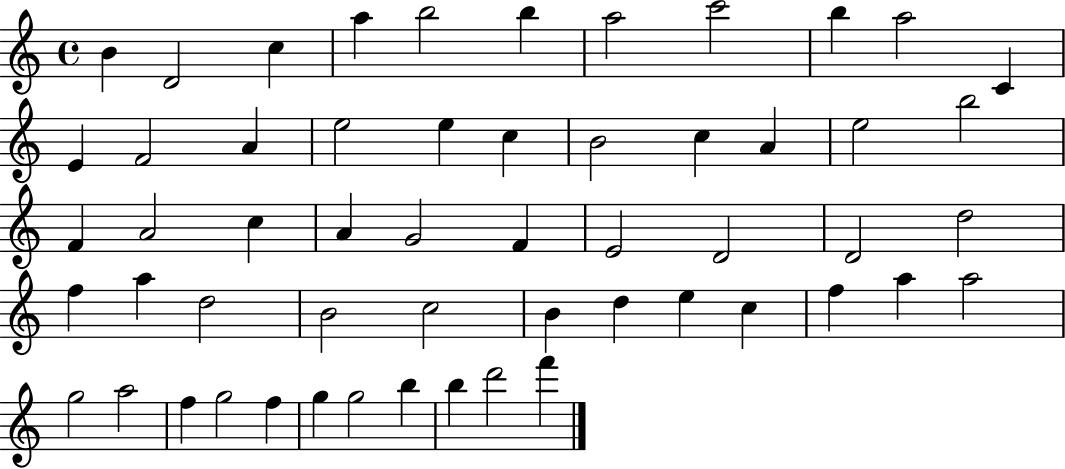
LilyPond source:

{
  \clef treble
  \time 4/4
  \defaultTimeSignature
  \key c \major
  b'4 d'2 c''4 | a''4 b''2 b''4 | a''2 c'''2 | b''4 a''2 c'4 | \break e'4 f'2 a'4 | e''2 e''4 c''4 | b'2 c''4 a'4 | e''2 b''2 | \break f'4 a'2 c''4 | a'4 g'2 f'4 | e'2 d'2 | d'2 d''2 | \break f''4 a''4 d''2 | b'2 c''2 | b'4 d''4 e''4 c''4 | f''4 a''4 a''2 | \break g''2 a''2 | f''4 g''2 f''4 | g''4 g''2 b''4 | b''4 d'''2 f'''4 | \break \bar "|."
}